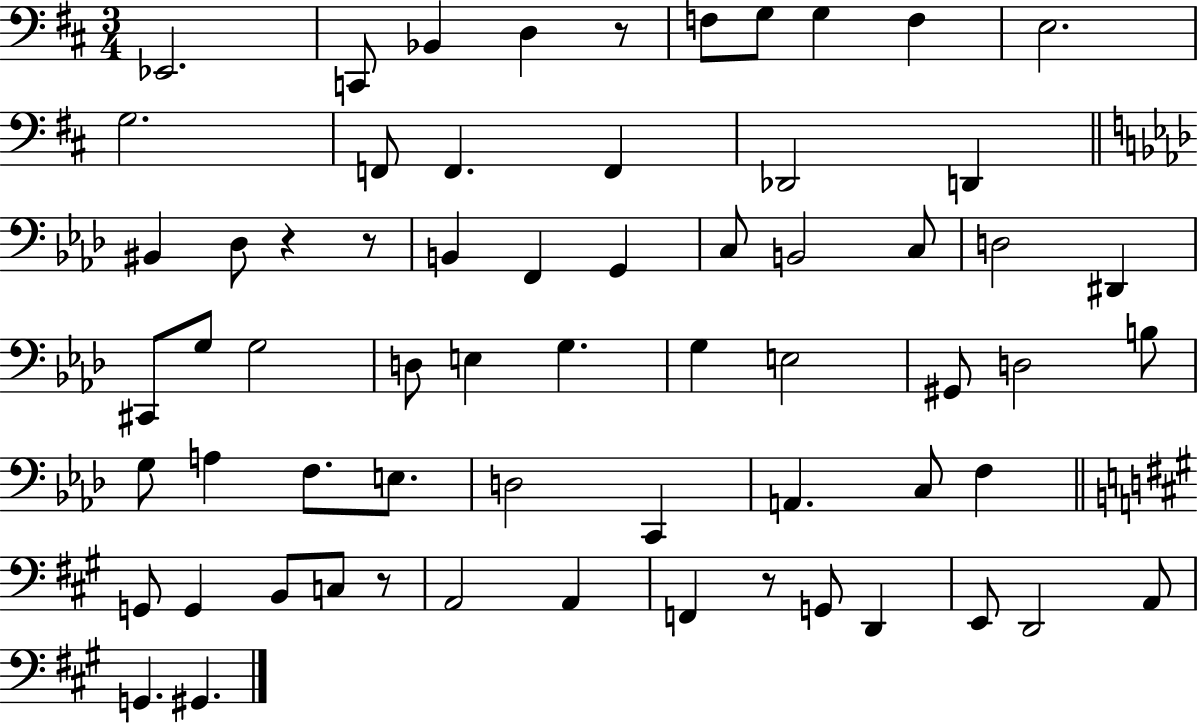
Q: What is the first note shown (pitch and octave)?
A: Eb2